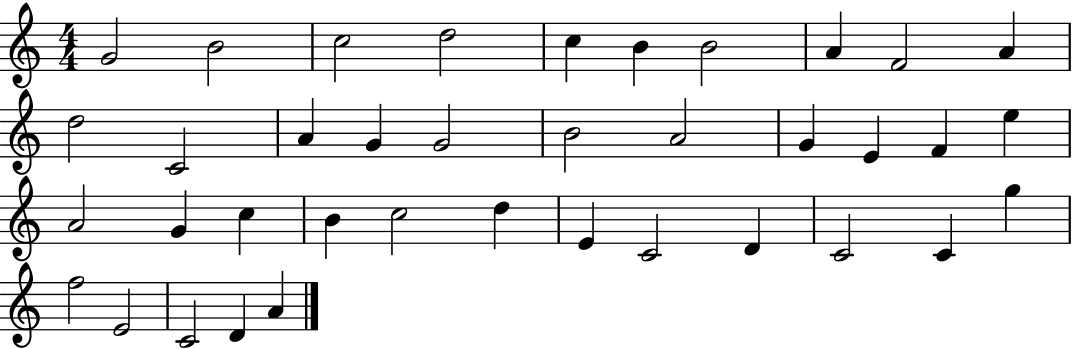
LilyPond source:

{
  \clef treble
  \numericTimeSignature
  \time 4/4
  \key c \major
  g'2 b'2 | c''2 d''2 | c''4 b'4 b'2 | a'4 f'2 a'4 | \break d''2 c'2 | a'4 g'4 g'2 | b'2 a'2 | g'4 e'4 f'4 e''4 | \break a'2 g'4 c''4 | b'4 c''2 d''4 | e'4 c'2 d'4 | c'2 c'4 g''4 | \break f''2 e'2 | c'2 d'4 a'4 | \bar "|."
}